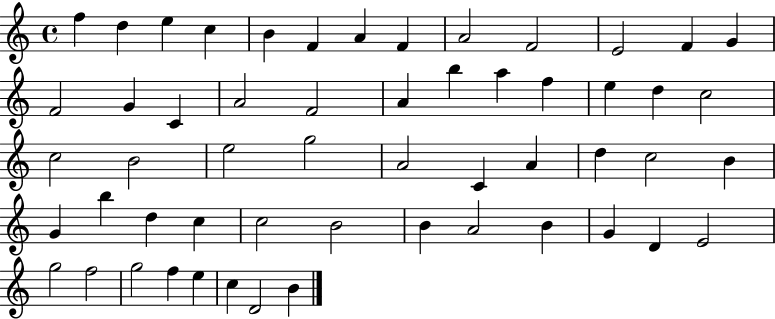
F5/q D5/q E5/q C5/q B4/q F4/q A4/q F4/q A4/h F4/h E4/h F4/q G4/q F4/h G4/q C4/q A4/h F4/h A4/q B5/q A5/q F5/q E5/q D5/q C5/h C5/h B4/h E5/h G5/h A4/h C4/q A4/q D5/q C5/h B4/q G4/q B5/q D5/q C5/q C5/h B4/h B4/q A4/h B4/q G4/q D4/q E4/h G5/h F5/h G5/h F5/q E5/q C5/q D4/h B4/q